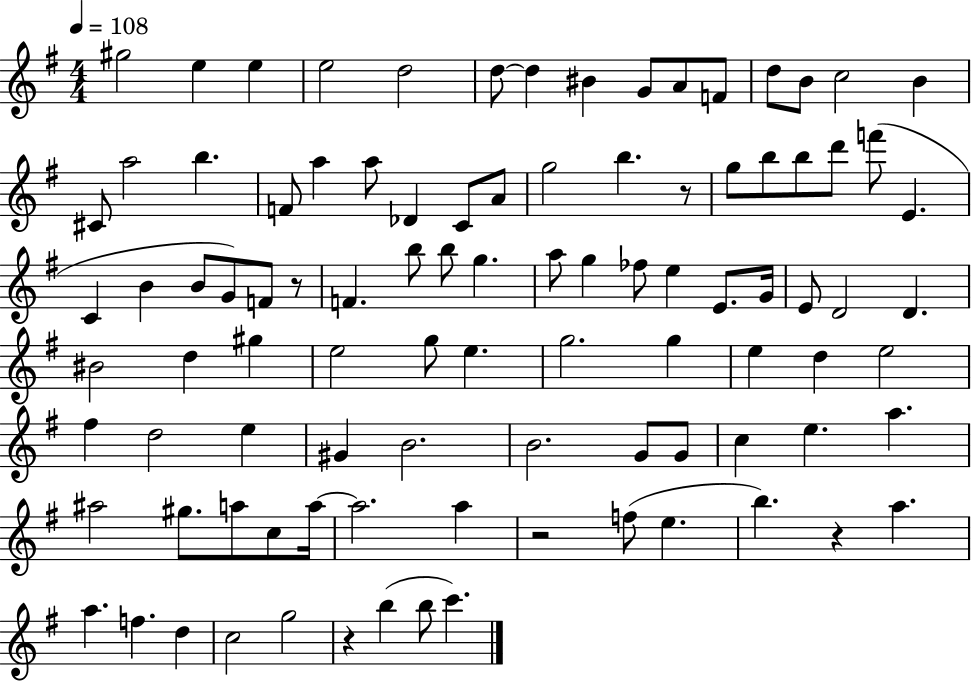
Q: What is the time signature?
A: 4/4